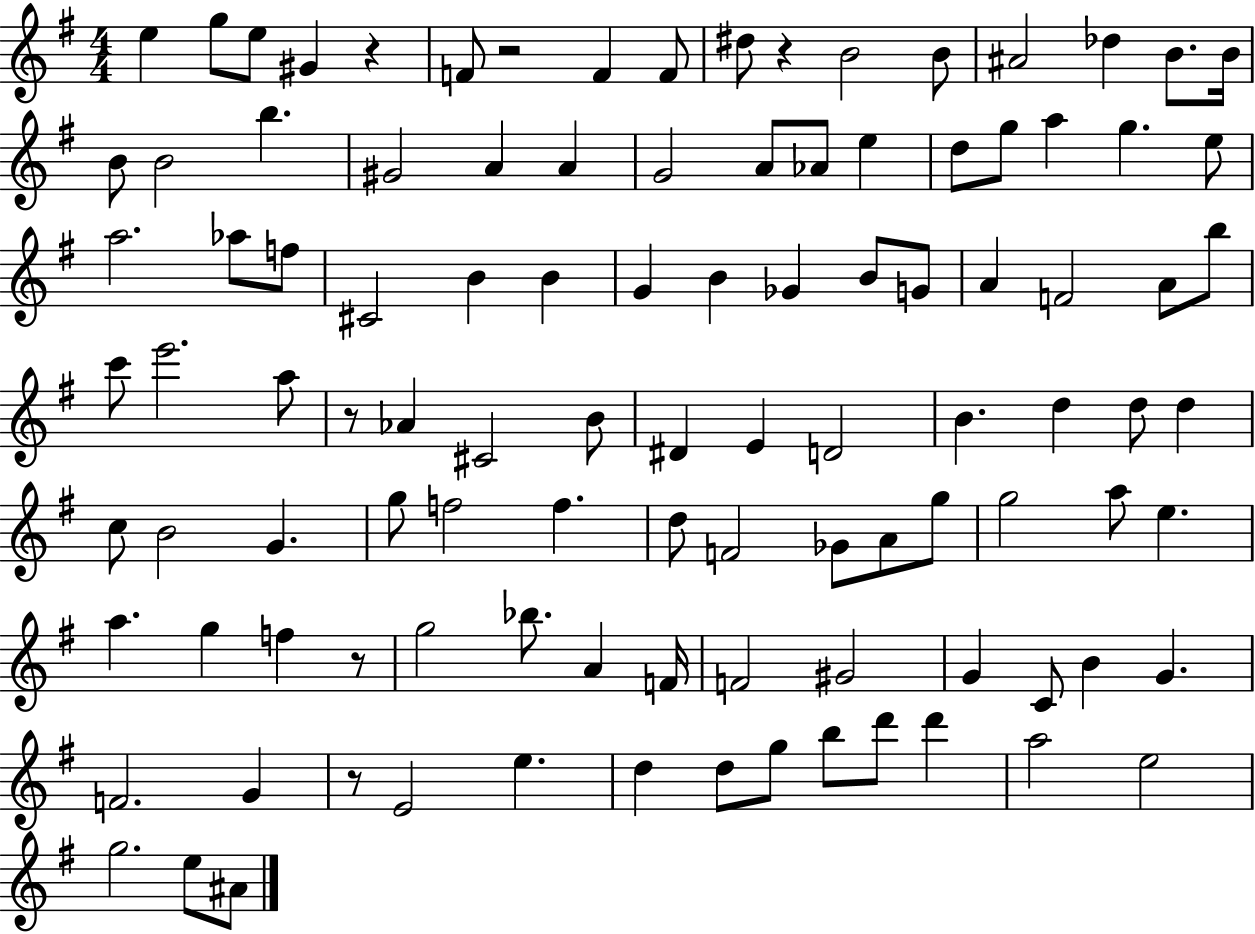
X:1
T:
M:4/4
L:1/8
K:G
e2 g e ^G2 z2 | =F z4 =F2 =F | ^d z2 B4 B | ^A4 _d2 B3/2 B/2 |
B B4 b3 | ^G4 A2 A2 | G4 A _A e2 | d g a2 g3 e |
a6 _a =f | ^C4 B2 B2 | G2 B2 _G2 B =G | A2 =F4 A b |
c' e'6 a | z _A2 ^C4 B | ^D2 E2 =D4 | B3 d2 d d2 |
c B4 G3 | g =f4 =f3 | d =F4 _G A =g | g4 a e3 |
a3 g2 =f2 z | g4 _b3/2 A2 =F/2 | =F4 ^G4 | G2 C B2 G3 |
=F6 G2 | z E4 e3 | d2 d g b d' d'2 | a4 e4 |
g6 e ^A |]